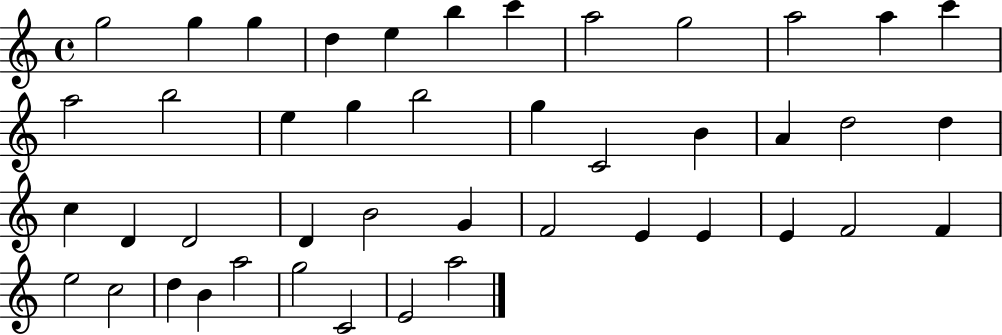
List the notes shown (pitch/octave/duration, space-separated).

G5/h G5/q G5/q D5/q E5/q B5/q C6/q A5/h G5/h A5/h A5/q C6/q A5/h B5/h E5/q G5/q B5/h G5/q C4/h B4/q A4/q D5/h D5/q C5/q D4/q D4/h D4/q B4/h G4/q F4/h E4/q E4/q E4/q F4/h F4/q E5/h C5/h D5/q B4/q A5/h G5/h C4/h E4/h A5/h